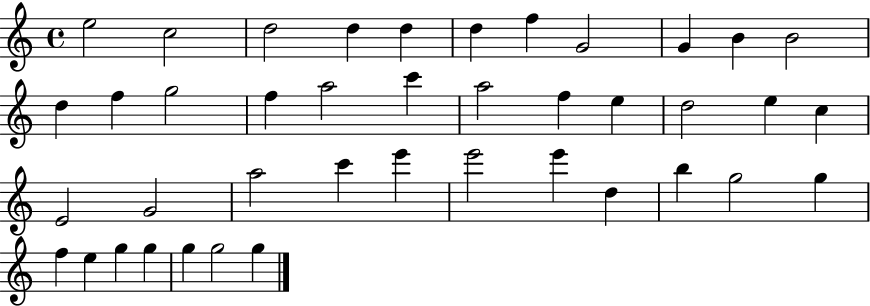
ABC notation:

X:1
T:
M:C
L:1/8
K:C
e4 c4 | d4 d2 d2 | d2 f2 G4 | G2 B2 B4 |
d2 f2 g4 | f2 a4 c'2 | a4 f2 e2 | d4 e2 c2 |
E4 G4 | a4 c'2 e'2 | e'4 e'2 d2 | b2 g4 g2 |
f2 e2 g2 g2 | g2 g4 g2 |]